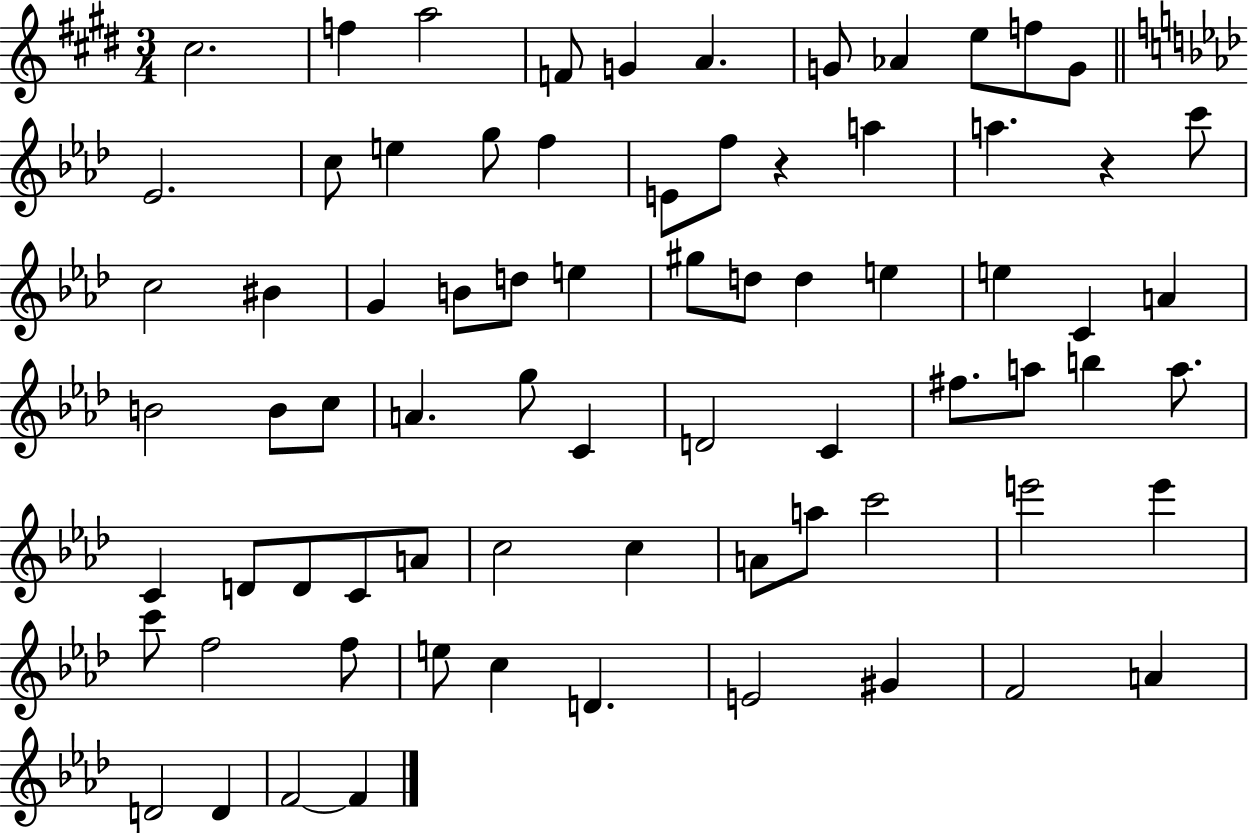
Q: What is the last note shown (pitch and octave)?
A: F4